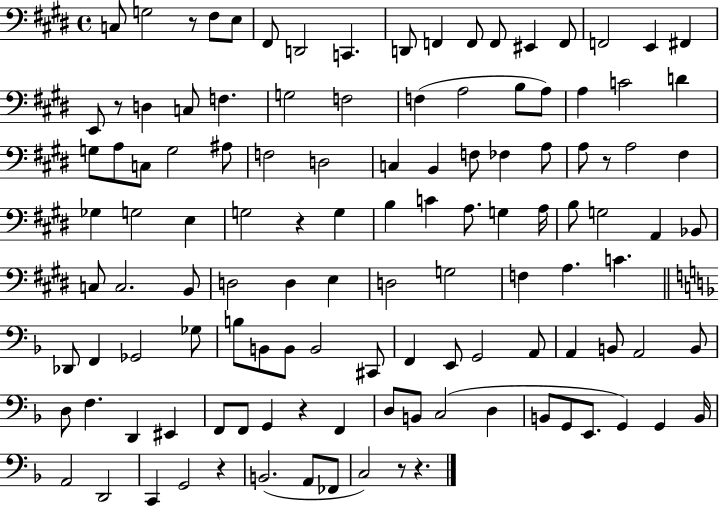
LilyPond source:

{
  \clef bass
  \time 4/4
  \defaultTimeSignature
  \key e \major
  c8 g2 r8 fis8 e8 | fis,8 d,2 c,4. | d,8 f,4 f,8 f,8 eis,4 f,8 | f,2 e,4 fis,4 | \break e,8 r8 d4 c8 f4. | g2 f2 | f4( a2 b8 a8) | a4 c'2 d'4 | \break g8 a8 c8 g2 ais8 | f2 d2 | c4 b,4 f8 fes4 a8 | a8 r8 a2 fis4 | \break ges4 g2 e4 | g2 r4 g4 | b4 c'4 a8. g4 a16 | b8 g2 a,4 bes,8 | \break c8 c2. b,8 | d2 d4 e4 | d2 g2 | f4 a4. c'4. | \break \bar "||" \break \key f \major des,8 f,4 ges,2 ges8 | b8 b,8 b,8 b,2 cis,8 | f,4 e,8 g,2 a,8 | a,4 b,8 a,2 b,8 | \break d8 f4. d,4 eis,4 | f,8 f,8 g,4 r4 f,4 | d8 b,8 c2( d4 | b,8 g,8 e,8. g,4) g,4 b,16 | \break a,2 d,2 | c,4 g,2 r4 | b,2.( a,8 fes,8 | c2) r8 r4. | \break \bar "|."
}